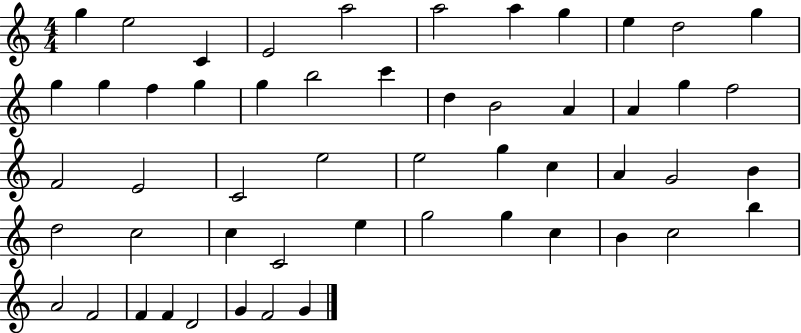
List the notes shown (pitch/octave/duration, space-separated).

G5/q E5/h C4/q E4/h A5/h A5/h A5/q G5/q E5/q D5/h G5/q G5/q G5/q F5/q G5/q G5/q B5/h C6/q D5/q B4/h A4/q A4/q G5/q F5/h F4/h E4/h C4/h E5/h E5/h G5/q C5/q A4/q G4/h B4/q D5/h C5/h C5/q C4/h E5/q G5/h G5/q C5/q B4/q C5/h B5/q A4/h F4/h F4/q F4/q D4/h G4/q F4/h G4/q